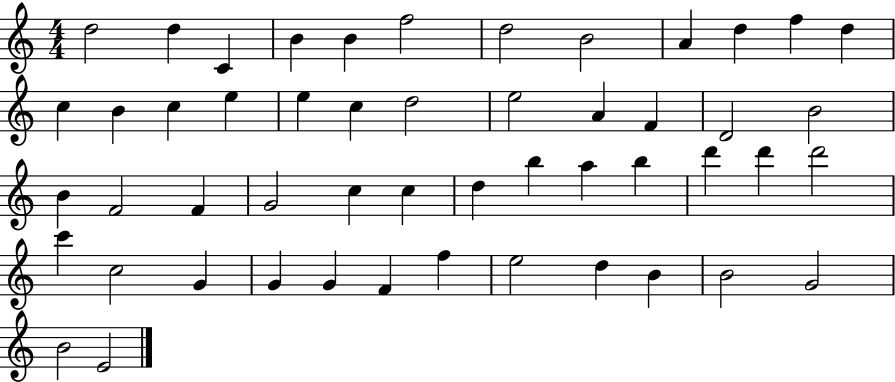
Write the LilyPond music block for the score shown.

{
  \clef treble
  \numericTimeSignature
  \time 4/4
  \key c \major
  d''2 d''4 c'4 | b'4 b'4 f''2 | d''2 b'2 | a'4 d''4 f''4 d''4 | \break c''4 b'4 c''4 e''4 | e''4 c''4 d''2 | e''2 a'4 f'4 | d'2 b'2 | \break b'4 f'2 f'4 | g'2 c''4 c''4 | d''4 b''4 a''4 b''4 | d'''4 d'''4 d'''2 | \break c'''4 c''2 g'4 | g'4 g'4 f'4 f''4 | e''2 d''4 b'4 | b'2 g'2 | \break b'2 e'2 | \bar "|."
}